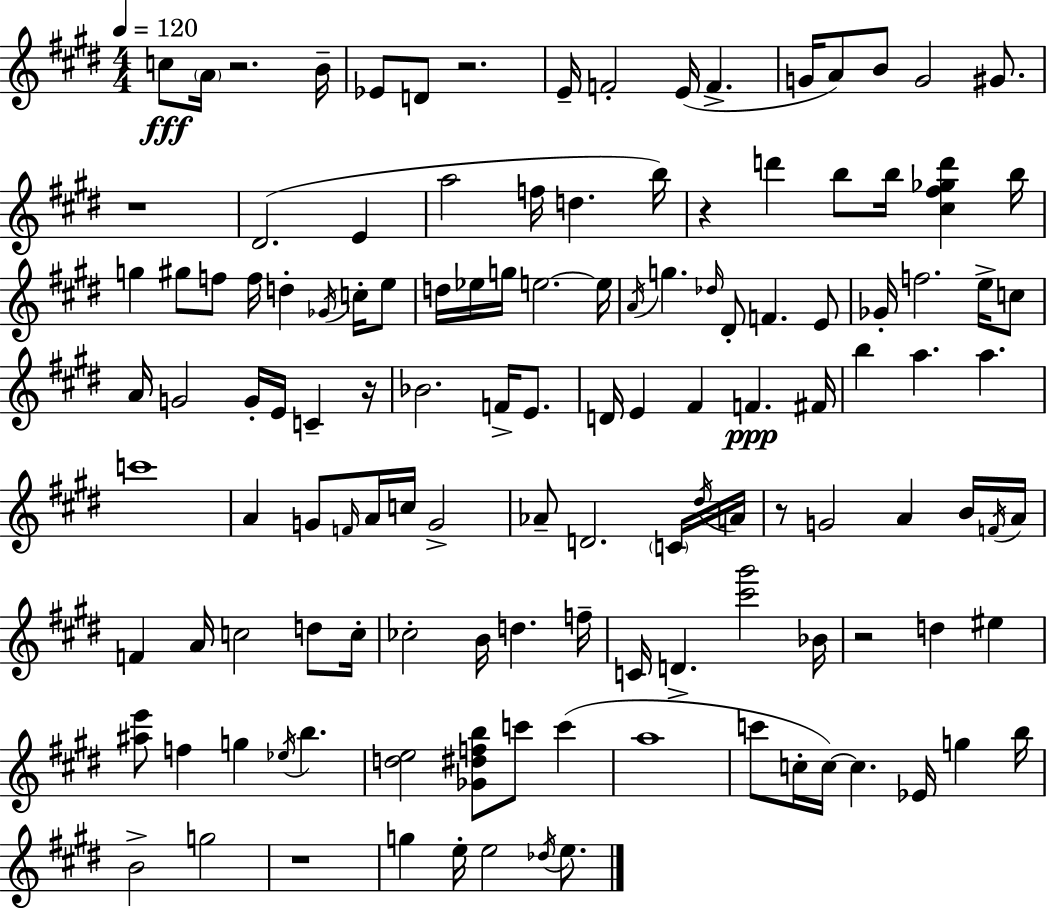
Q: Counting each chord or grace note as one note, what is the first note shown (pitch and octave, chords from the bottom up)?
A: C5